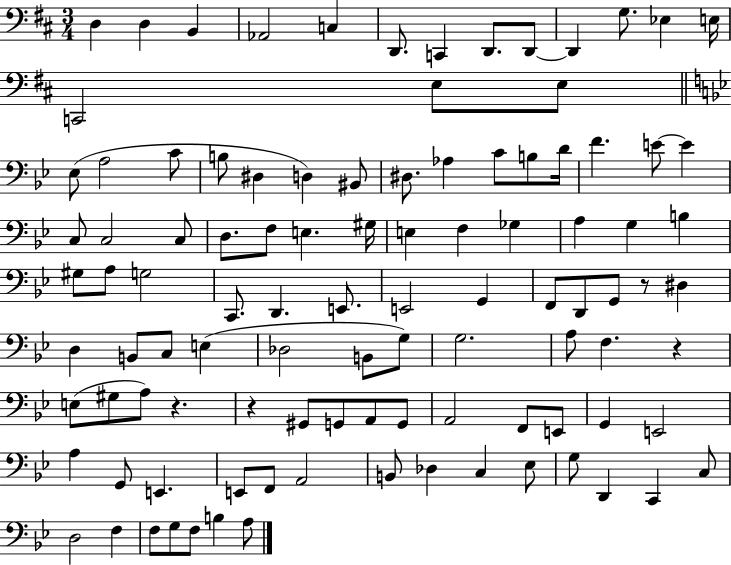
{
  \clef bass
  \numericTimeSignature
  \time 3/4
  \key d \major
  d4 d4 b,4 | aes,2 c4 | d,8. c,4 d,8. d,8~ | d,4 g8. ees4 e16 | \break c,2 e8 e8 | \bar "||" \break \key bes \major ees8( a2 c'8 | b8 dis4 d4) bis,8 | dis8. aes4 c'8 b8 d'16 | f'4. e'8~ e'4 | \break c8 c2 c8 | d8. f8 e4. gis16 | e4 f4 ges4 | a4 g4 b4 | \break gis8 a8 g2 | c,8. d,4. e,8. | e,2 g,4 | f,8 d,8 g,8 r8 dis4 | \break d4 b,8 c8 e4( | des2 b,8 g8) | g2. | a8 f4. r4 | \break e8( gis8 a8) r4. | r4 gis,8 g,8 a,8 g,8 | a,2 f,8 e,8 | g,4 e,2 | \break a4 g,8 e,4. | e,8 f,8 a,2 | b,8 des4 c4 ees8 | g8 d,4 c,4 c8 | \break d2 f4 | f8 g8 f8 b4 a8 | \bar "|."
}